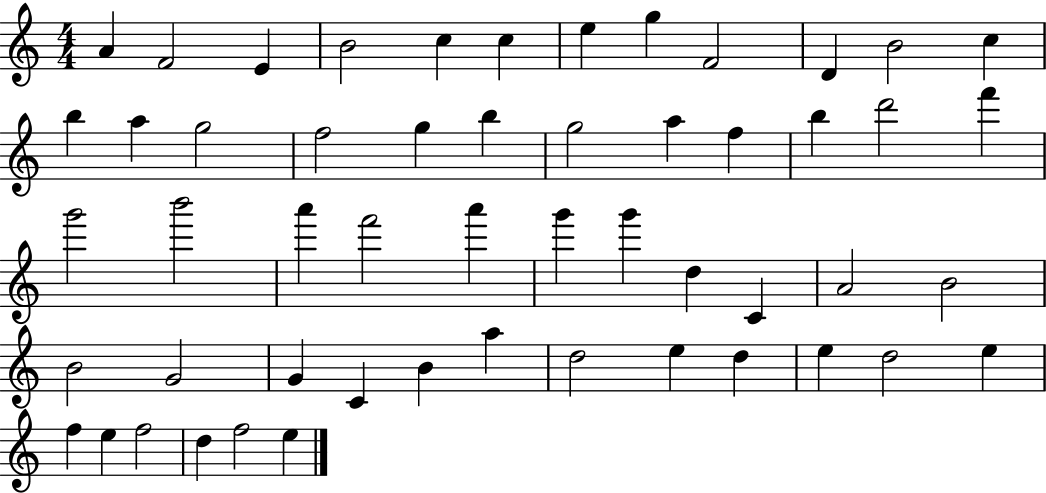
{
  \clef treble
  \numericTimeSignature
  \time 4/4
  \key c \major
  a'4 f'2 e'4 | b'2 c''4 c''4 | e''4 g''4 f'2 | d'4 b'2 c''4 | \break b''4 a''4 g''2 | f''2 g''4 b''4 | g''2 a''4 f''4 | b''4 d'''2 f'''4 | \break g'''2 b'''2 | a'''4 f'''2 a'''4 | g'''4 g'''4 d''4 c'4 | a'2 b'2 | \break b'2 g'2 | g'4 c'4 b'4 a''4 | d''2 e''4 d''4 | e''4 d''2 e''4 | \break f''4 e''4 f''2 | d''4 f''2 e''4 | \bar "|."
}